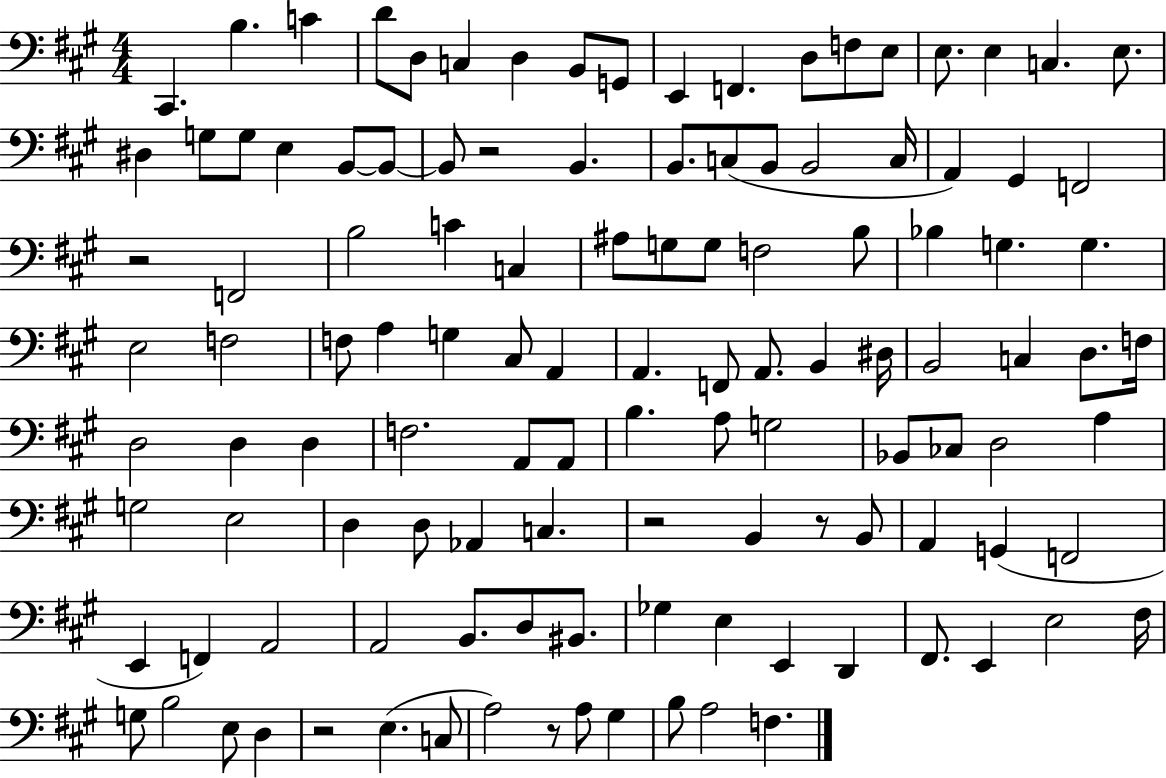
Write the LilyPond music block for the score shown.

{
  \clef bass
  \numericTimeSignature
  \time 4/4
  \key a \major
  cis,4. b4. c'4 | d'8 d8 c4 d4 b,8 g,8 | e,4 f,4. d8 f8 e8 | e8. e4 c4. e8. | \break dis4 g8 g8 e4 b,8~ b,8~ | b,8 r2 b,4. | b,8. c8( b,8 b,2 c16 | a,4) gis,4 f,2 | \break r2 f,2 | b2 c'4 c4 | ais8 g8 g8 f2 b8 | bes4 g4. g4. | \break e2 f2 | f8 a4 g4 cis8 a,4 | a,4. f,8 a,8. b,4 dis16 | b,2 c4 d8. f16 | \break d2 d4 d4 | f2. a,8 a,8 | b4. a8 g2 | bes,8 ces8 d2 a4 | \break g2 e2 | d4 d8 aes,4 c4. | r2 b,4 r8 b,8 | a,4 g,4( f,2 | \break e,4 f,4) a,2 | a,2 b,8. d8 bis,8. | ges4 e4 e,4 d,4 | fis,8. e,4 e2 fis16 | \break g8 b2 e8 d4 | r2 e4.( c8 | a2) r8 a8 gis4 | b8 a2 f4. | \break \bar "|."
}